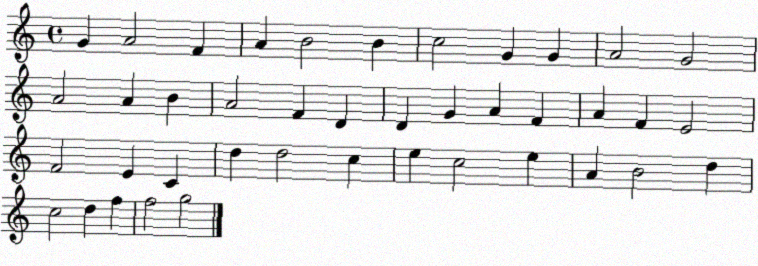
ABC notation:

X:1
T:
M:C
L:1/8
K:C
G2 A4 F2 | A2 B4 B2 | c4 G2 G2 | A4 G4 |
A4 A2 B2 | A4 F2 D2 | D2 G2 A2 F2 | A2 F2 E4 |
F4 E2 C2 | d2 d4 c2 | e2 c4 e2 | A2 B4 d2 |
c4 d2 f2 | f4 g4 |]